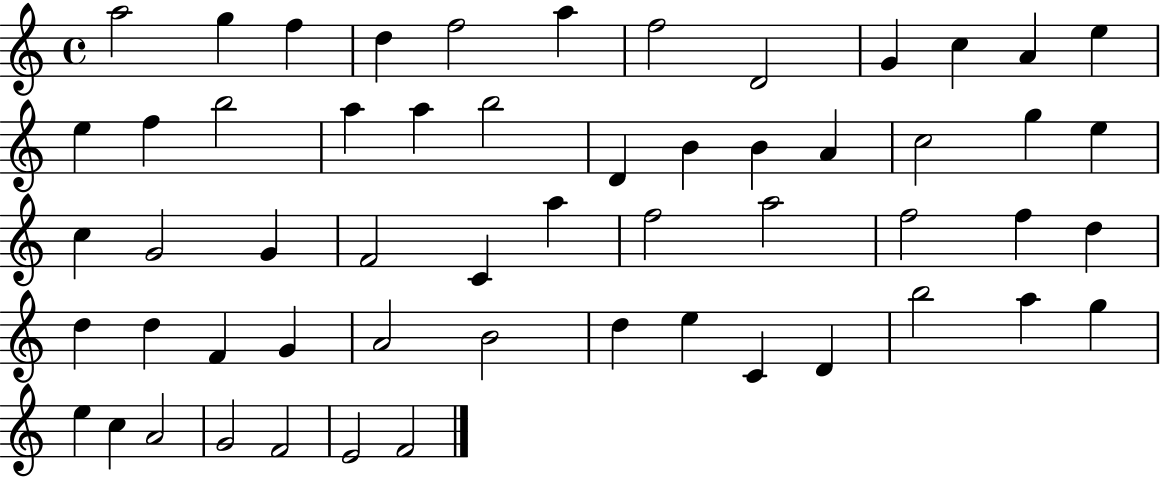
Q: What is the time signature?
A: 4/4